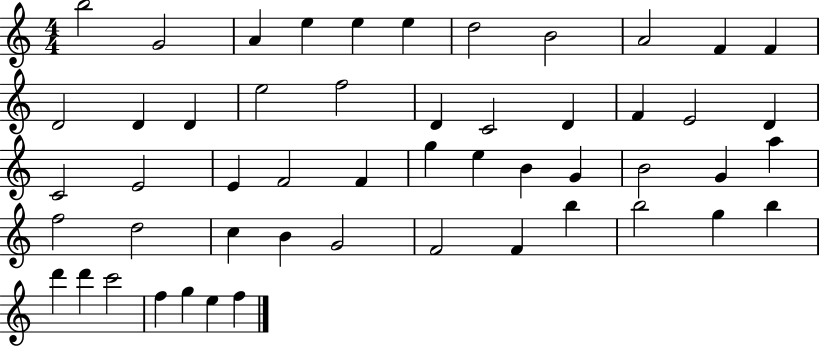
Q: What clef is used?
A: treble